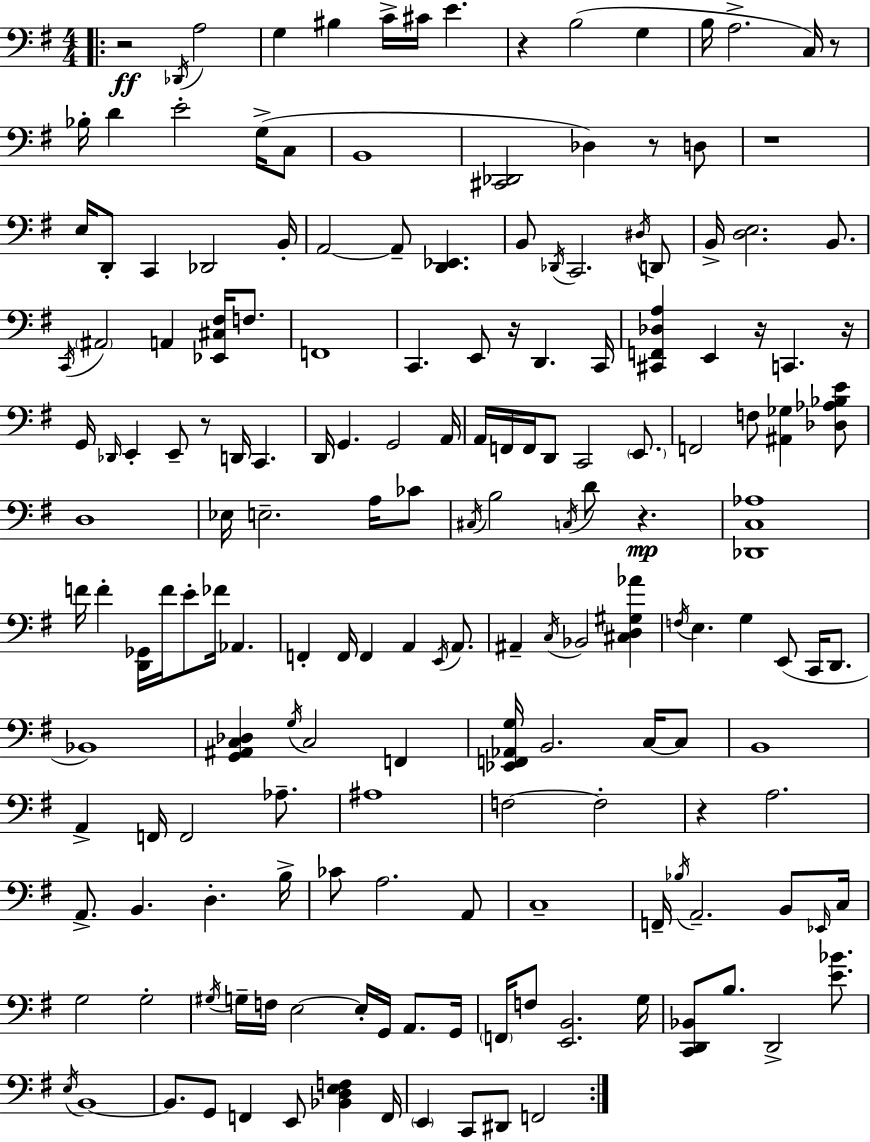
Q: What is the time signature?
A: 4/4